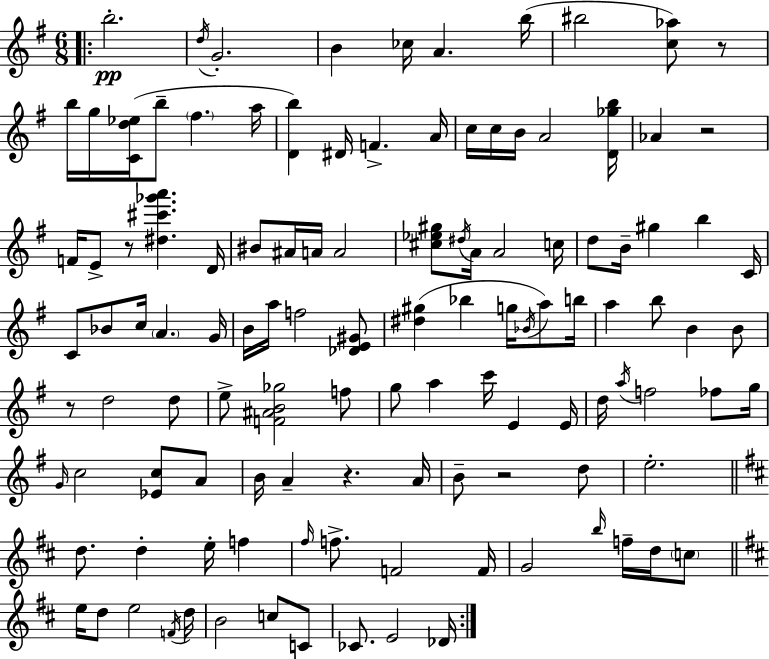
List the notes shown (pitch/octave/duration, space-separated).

B5/h. {D5/s} G4/h. B4/q Cb5/s A4/q. B5/s B#5/h [C5,Ab5]/e R/e B5/s G5/s [C4,D5,Eb5]/s B5/e F#5/q. A5/s [D4,B5]/q D#4/s F4/q. A4/s C5/s C5/s B4/s A4/h [D4,Gb5,B5]/s Ab4/q R/h F4/s E4/e R/e [D#5,C#6,Gb6,A6]/q. D4/s B#4/e A#4/s A4/s A4/h [C#5,Eb5,G#5]/e {D#5/s} A4/s A4/h C5/s D5/e B4/s G#5/q B5/q C4/s C4/e Bb4/e C5/s A4/q. G4/s B4/s A5/s F5/h [Db4,E4,G#4]/e [D#5,G#5]/q Bb5/q G5/s {Bb4/s} A5/e B5/s A5/q B5/e B4/q B4/e R/e D5/h D5/e E5/e [F4,A#4,B4,Gb5]/h F5/e G5/e A5/q C6/s E4/q E4/s D5/s {A5/s} F5/h Fb5/e G5/s {G4/s} C5/h [Eb4,C5]/e A4/e B4/s A4/q R/q. A4/s B4/e R/h D5/e E5/h. D5/e. D5/q E5/s F5/q {F#5/s} F5/e. F4/h F4/s G4/h {B5/s} F5/s D5/s C5/e E5/s D5/e E5/h {F4/s} D5/s B4/h C5/e C4/e Cb4/e. E4/h Db4/s